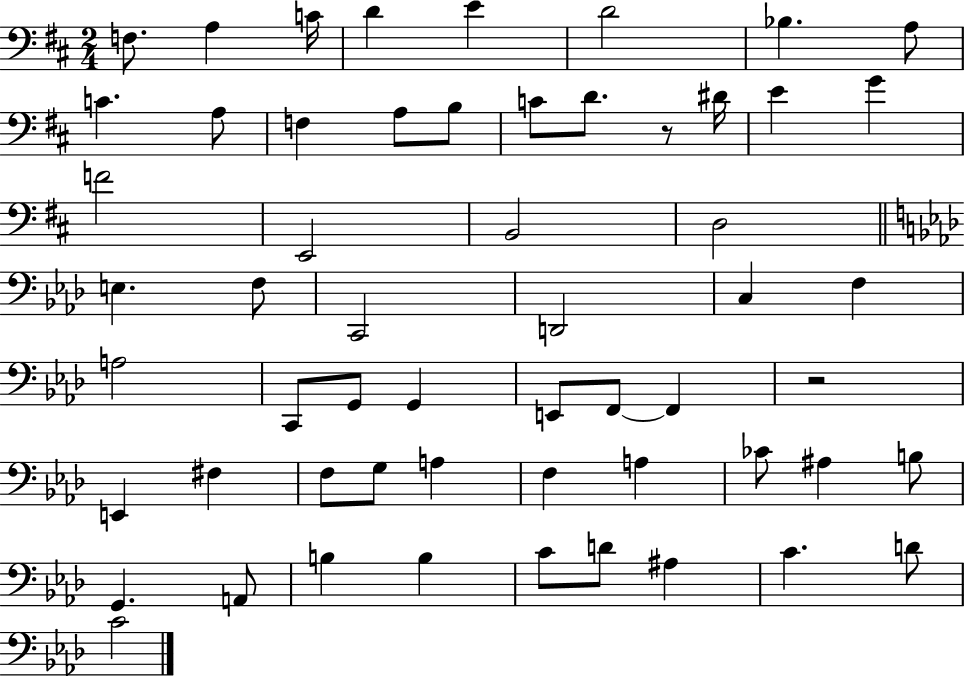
X:1
T:
M:2/4
L:1/8
K:D clef=bass
=F,3/2 A,2 =C/2 | D2 E2 | D4 | _B,3 A, |
=C3 A, | =F,2 A, B, | =C D3/2 z ^D/2 | E2 G2 |
=F4 | E,,4 | B,,4 | D,4 ||
K:Ab clef=bass
=E,3 F, | C,,4 | =D,,4 | C,2 F,2 |
=A,4 | C,, G,, G,,2 | =E,, F,,- F,,2 | z4 |
=E,,2 ^F,2 | F, G, =A,2 | F,2 =A,2 | _C ^A,2 =B, |
G,,3 =A,, | =B,2 =B,2 | C =D ^A,2 | C3 =D |
C4 |]